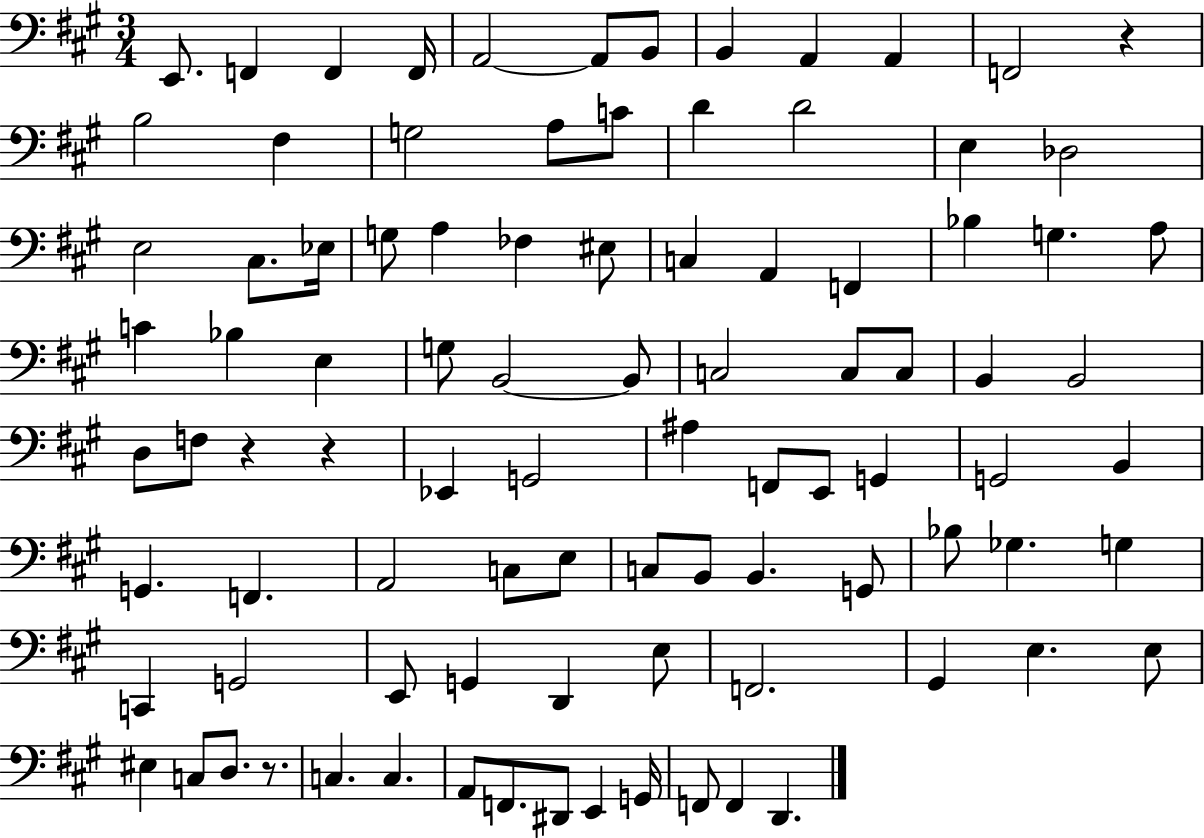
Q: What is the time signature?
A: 3/4